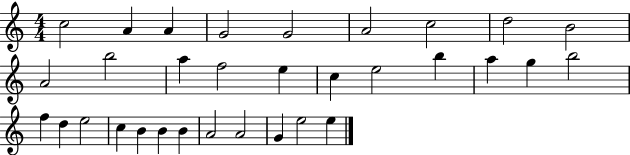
X:1
T:
M:4/4
L:1/8
K:C
c4 A2 A2 | G4 G4 | A4 c4 | d4 B4 |
A4 b4 | a2 f4 e2 | c2 e4 b2 | a2 g2 b4 |
f2 d2 e4 | c2 B2 B2 B2 | A4 A4 | G2 e4 e2 |]